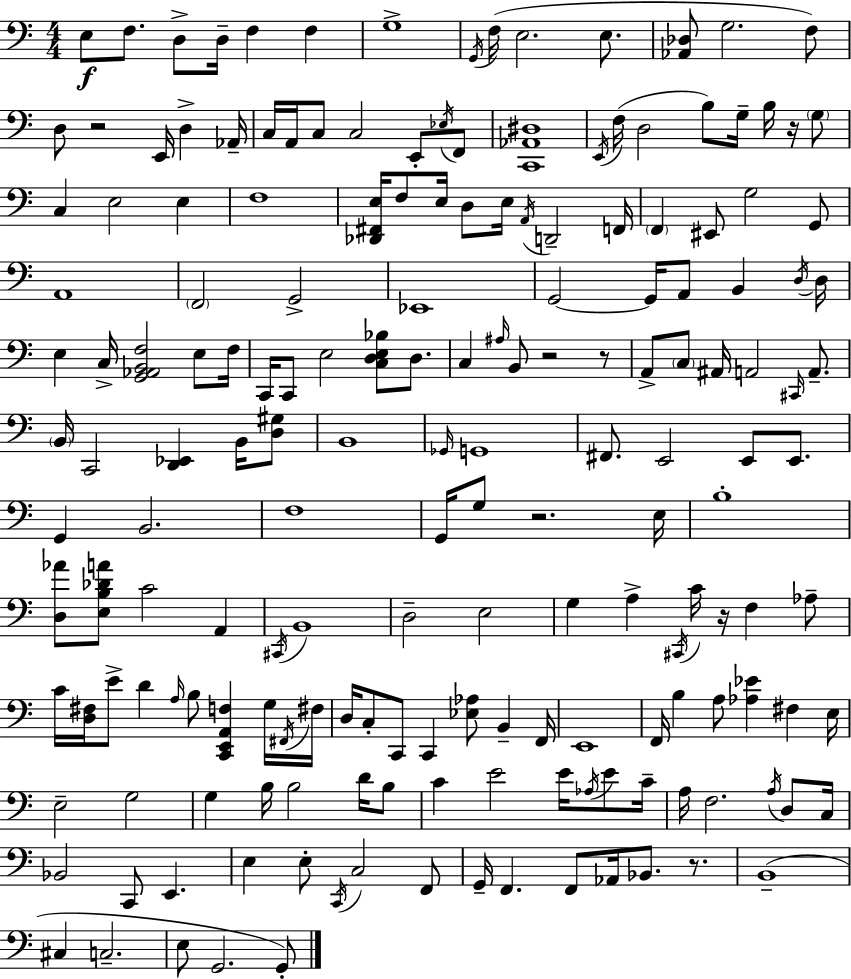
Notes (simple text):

E3/e F3/e. D3/e D3/s F3/q F3/q G3/w {G2/s} F3/s E3/h. E3/e. [Ab2,Db3]/e G3/h. F3/e D3/e R/h E2/s D3/q Ab2/s C3/s A2/s C3/e C3/h E2/e {Eb3/s} F2/e [C2,Ab2,D#3]/w {E2/s} F3/s D3/h B3/e G3/s B3/s R/s G3/e C3/q E3/h E3/q F3/w [Db2,F#2,E3]/s F3/e E3/s D3/e E3/s {A2/s} D2/h F2/s F2/q E#2/e G3/h G2/e A2/w F2/h G2/h Eb2/w G2/h G2/s A2/e B2/q {D3/s} D3/s E3/q C3/s [G2,Ab2,B2,F3]/h E3/e F3/s C2/s C2/e E3/h [C3,D3,E3,Bb3]/e D3/e. C3/q {A#3/s} B2/e R/h R/e A2/e C3/e A#2/s A2/h {C#2/s} A2/e. B2/s C2/h [D2,Eb2]/q B2/s [D3,G#3]/e B2/w {Gb2/s} G2/w F#2/e. E2/h E2/e E2/e. G2/q B2/h. F3/w G2/s G3/e R/h. E3/s B3/w [D3,Ab4]/e [E3,B3,Db4,A4]/e C4/h A2/q {C#2/s} B2/w D3/h E3/h G3/q A3/q {C#2/s} C4/s R/s F3/q Ab3/e C4/s [D3,F#3]/s E4/e D4/q {A3/s} B3/e [C2,E2,A2,F3]/q G3/s {F#2/s} F#3/s D3/s C3/e C2/e C2/q [Eb3,Ab3]/e B2/q F2/s E2/w F2/s B3/q A3/e [Ab3,Eb4]/q F#3/q E3/s E3/h G3/h G3/q B3/s B3/h D4/s B3/e C4/q E4/h E4/s {Ab3/s} E4/e C4/s A3/s F3/h. {A3/s} D3/e C3/s Bb2/h C2/e E2/q. E3/q E3/e {C2/s} C3/h F2/e G2/s F2/q. F2/e Ab2/s Bb2/e. R/e. B2/w C#3/q C3/h. E3/e G2/h. G2/e